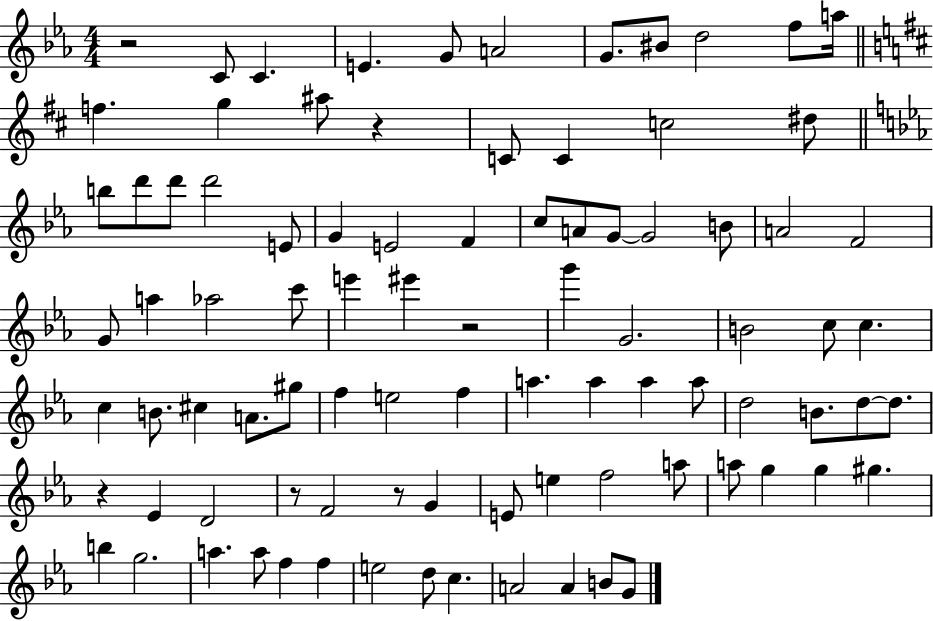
{
  \clef treble
  \numericTimeSignature
  \time 4/4
  \key ees \major
  r2 c'8 c'4. | e'4. g'8 a'2 | g'8. bis'8 d''2 f''8 a''16 | \bar "||" \break \key d \major f''4. g''4 ais''8 r4 | c'8 c'4 c''2 dis''8 | \bar "||" \break \key ees \major b''8 d'''8 d'''8 d'''2 e'8 | g'4 e'2 f'4 | c''8 a'8 g'8~ g'2 b'8 | a'2 f'2 | \break g'8 a''4 aes''2 c'''8 | e'''4 eis'''4 r2 | g'''4 g'2. | b'2 c''8 c''4. | \break c''4 b'8. cis''4 a'8. gis''8 | f''4 e''2 f''4 | a''4. a''4 a''4 a''8 | d''2 b'8. d''8~ d''8. | \break r4 ees'4 d'2 | r8 f'2 r8 g'4 | e'8 e''4 f''2 a''8 | a''8 g''4 g''4 gis''4. | \break b''4 g''2. | a''4. a''8 f''4 f''4 | e''2 d''8 c''4. | a'2 a'4 b'8 g'8 | \break \bar "|."
}